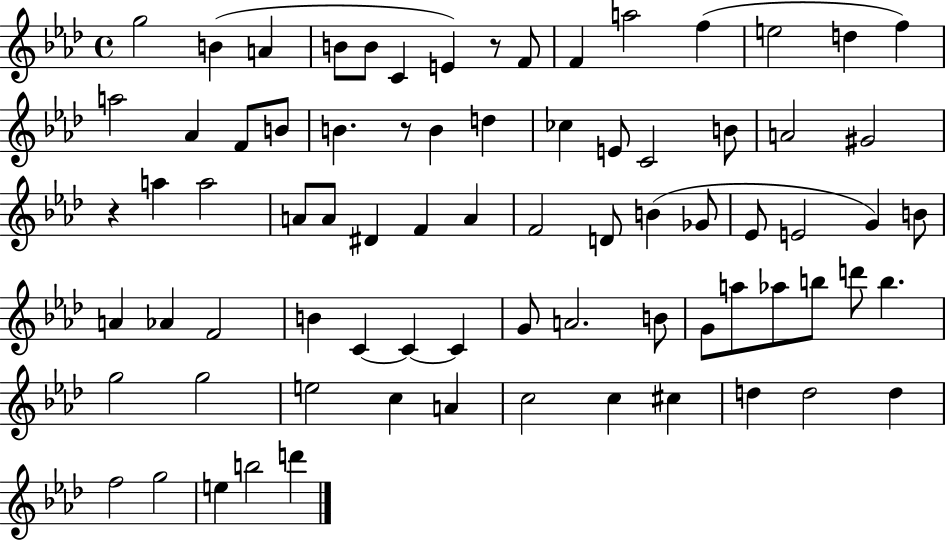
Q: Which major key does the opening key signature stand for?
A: Ab major